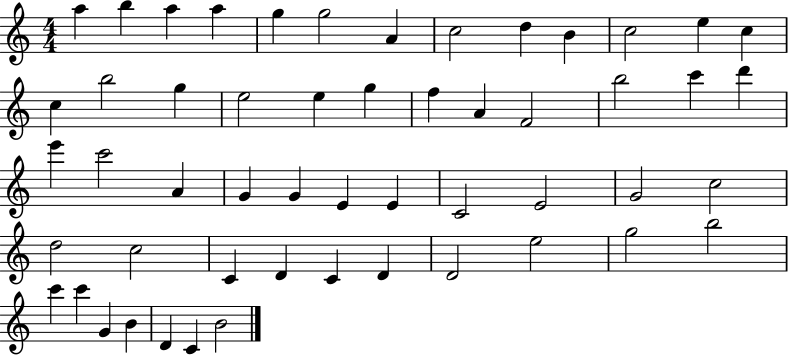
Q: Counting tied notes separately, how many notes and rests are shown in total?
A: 53